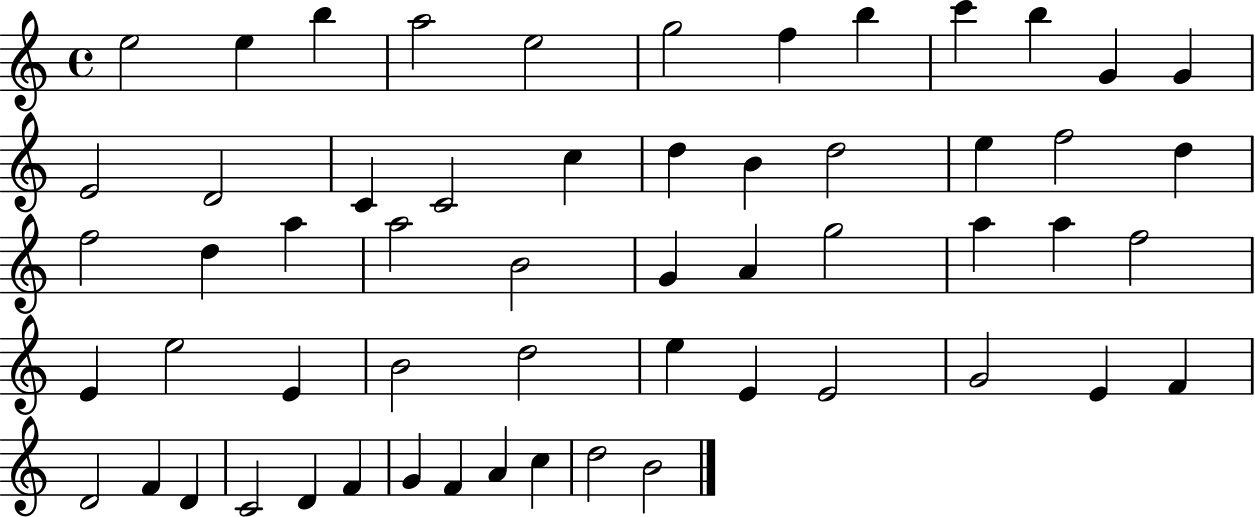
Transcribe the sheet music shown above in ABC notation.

X:1
T:
M:C
L:1/8
K:C
e4 e2 b2 | a4 e4 | g4 f2 b2 | c'2 b2 G2 G2 |
E4 D4 | C2 C4 c2 | d2 B2 d4 | e2 f4 d2 |
f4 d2 a2 | a4 B4 | G2 A2 g4 | a2 a2 f4 |
E2 e4 E2 | B4 d4 | e2 E2 E4 | G4 E2 F2 |
D4 F2 D2 | C4 D2 F2 | G2 F2 A2 c2 | d4 B4 |]